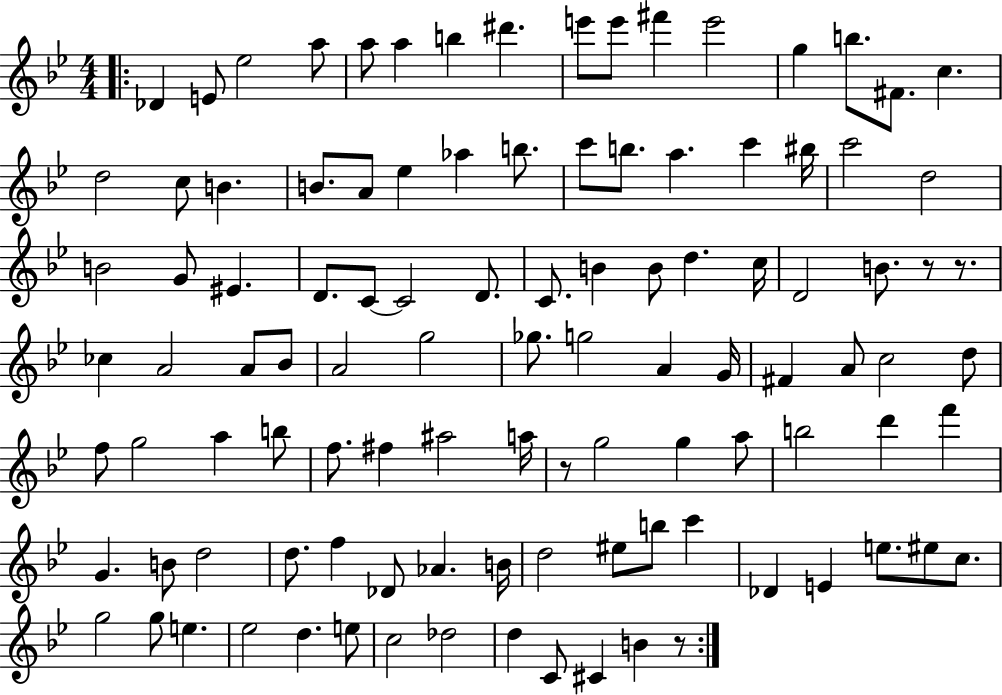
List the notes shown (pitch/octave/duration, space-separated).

Db4/q E4/e Eb5/h A5/e A5/e A5/q B5/q D#6/q. E6/e E6/e F#6/q E6/h G5/q B5/e. F#4/e. C5/q. D5/h C5/e B4/q. B4/e. A4/e Eb5/q Ab5/q B5/e. C6/e B5/e. A5/q. C6/q B#5/s C6/h D5/h B4/h G4/e E#4/q. D4/e. C4/e C4/h D4/e. C4/e. B4/q B4/e D5/q. C5/s D4/h B4/e. R/e R/e. Cb5/q A4/h A4/e Bb4/e A4/h G5/h Gb5/e. G5/h A4/q G4/s F#4/q A4/e C5/h D5/e F5/e G5/h A5/q B5/e F5/e. F#5/q A#5/h A5/s R/e G5/h G5/q A5/e B5/h D6/q F6/q G4/q. B4/e D5/h D5/e. F5/q Db4/e Ab4/q. B4/s D5/h E#5/e B5/e C6/q Db4/q E4/q E5/e. E#5/e C5/e. G5/h G5/e E5/q. Eb5/h D5/q. E5/e C5/h Db5/h D5/q C4/e C#4/q B4/q R/e